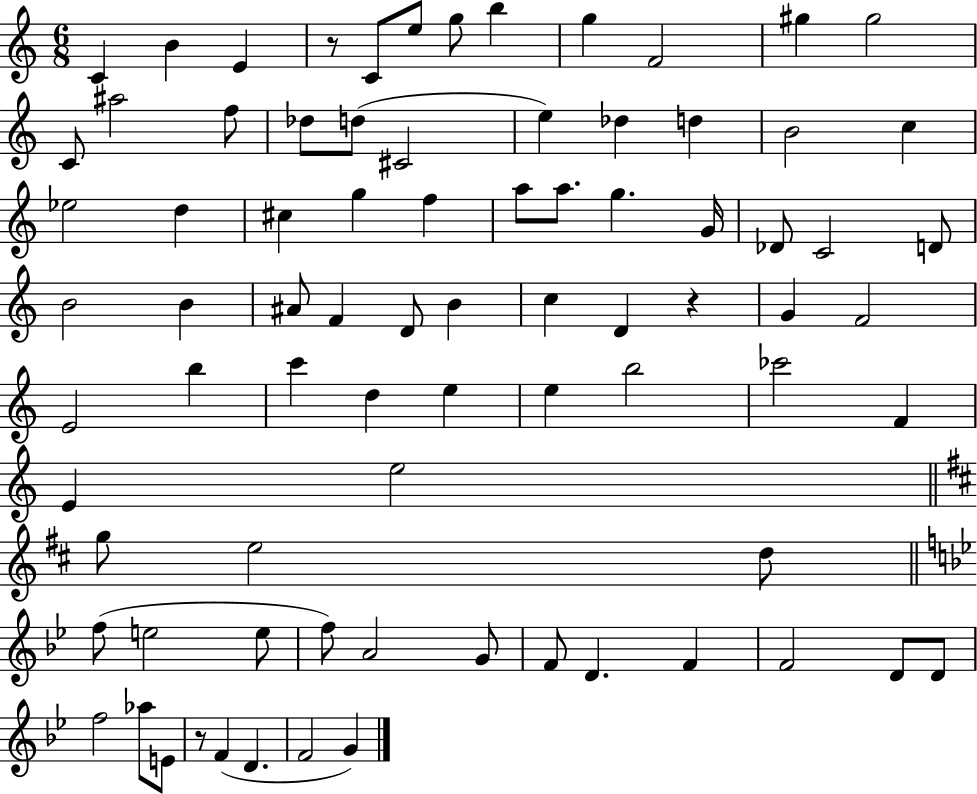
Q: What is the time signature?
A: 6/8